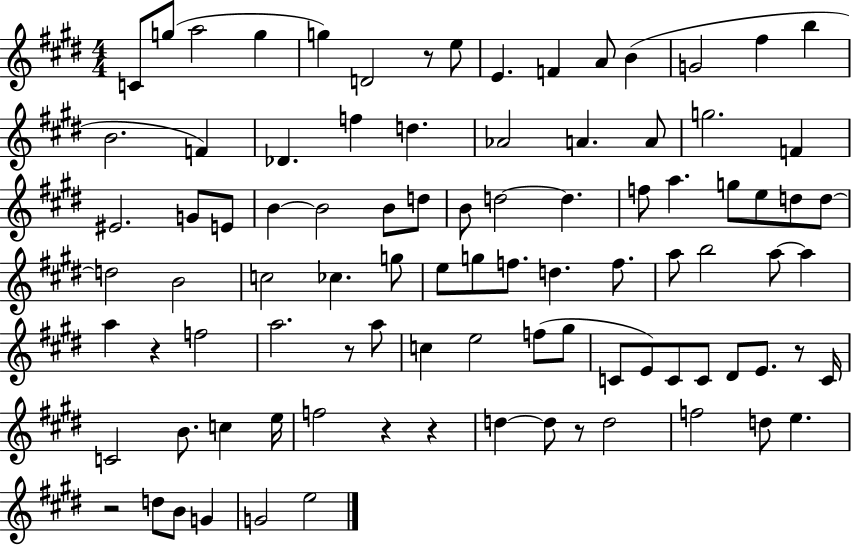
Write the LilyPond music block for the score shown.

{
  \clef treble
  \numericTimeSignature
  \time 4/4
  \key e \major
  c'8 g''8( a''2 g''4 | g''4) d'2 r8 e''8 | e'4. f'4 a'8 b'4( | g'2 fis''4 b''4 | \break b'2. f'4) | des'4. f''4 d''4. | aes'2 a'4. a'8 | g''2. f'4 | \break eis'2. g'8 e'8 | b'4~ b'2 b'8 d''8 | b'8 d''2~ d''4. | f''8 a''4. g''8 e''8 d''8 d''8~ | \break d''2 b'2 | c''2 ces''4. g''8 | e''8 g''8 f''8. d''4. f''8. | a''8 b''2 a''8~ a''4 | \break a''4 r4 f''2 | a''2. r8 a''8 | c''4 e''2 f''8( gis''8 | c'8 e'8) c'8 c'8 dis'8 e'8. r8 c'16 | \break c'2 b'8. c''4 e''16 | f''2 r4 r4 | d''4~ d''8 r8 d''2 | f''2 d''8 e''4. | \break r2 d''8 b'8 g'4 | g'2 e''2 | \bar "|."
}